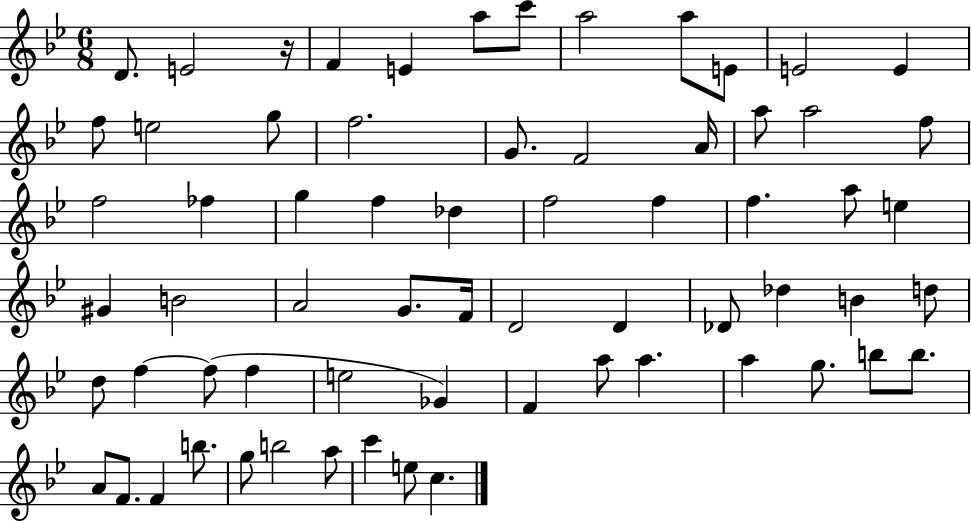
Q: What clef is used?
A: treble